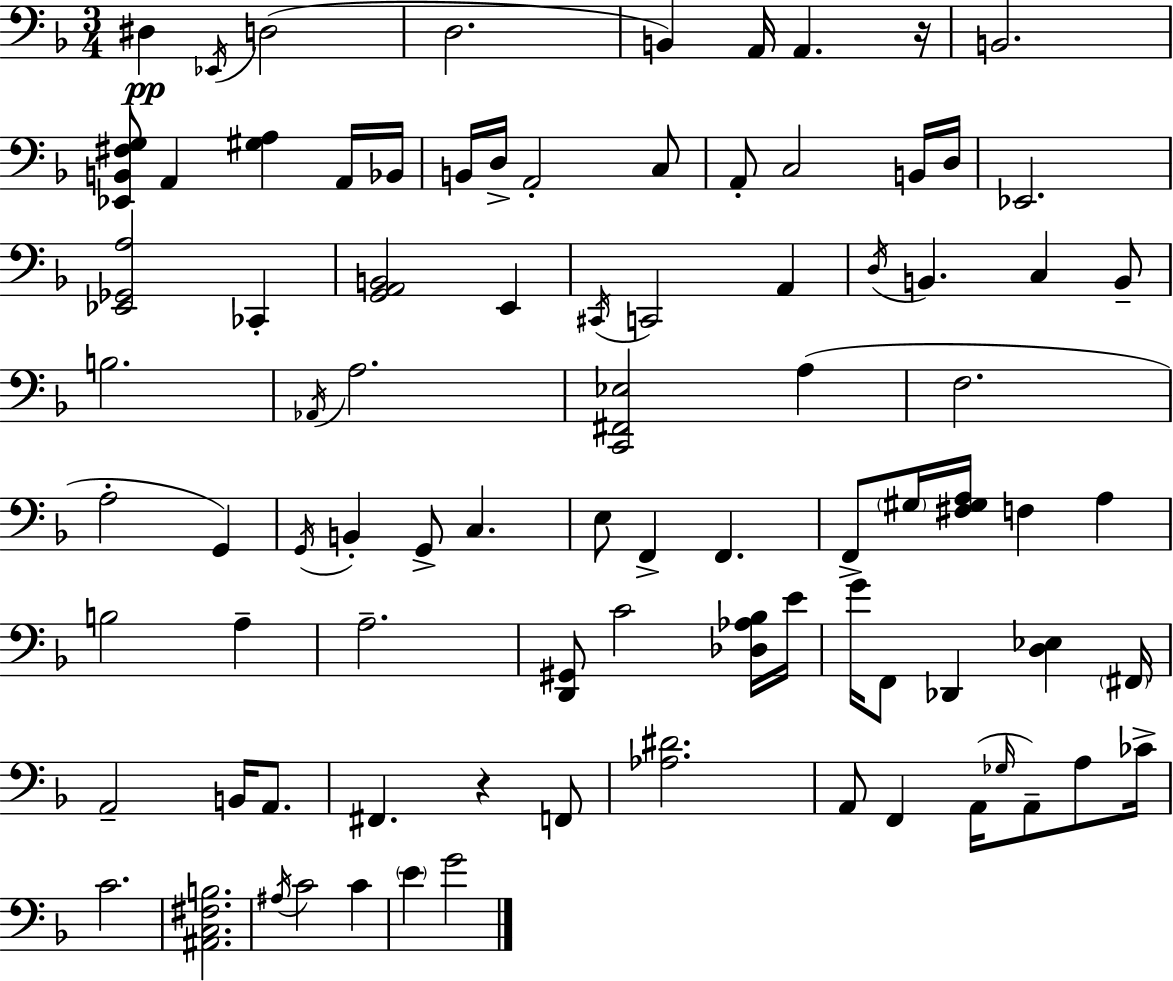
{
  \clef bass
  \numericTimeSignature
  \time 3/4
  \key d \minor
  dis4\pp \acciaccatura { ees,16 }( d2 | d2. | b,4) a,16 a,4. r16 | b,2. | \break <ees, b, fis g>8 a,4 <gis a>4 a,16 bes,16 | b,16 d16-> a,2-. c8 | a,8-. c2 b,16 d16 | ees,2. | \break <ees, ges, a>2 ces,4-. | <g, a, b,>2 e,4 | \acciaccatura { cis,16 } c,2 a,4 | \acciaccatura { d16 } b,4. c4 b,8-- | \break b2. | \acciaccatura { aes,16 } a2. | <c, fis, ees>2 a4( | f2. | \break a2-. g,4) | \acciaccatura { g,16 } b,4-. g,8-> c4. | e8 f,4-> f,4. | f,8-> \parenthesize gis16 <fis gis a>16 f4 a4 | \break b2 a4-- | a2.-- | <d, gis,>8 c'2 <des aes bes>16 e'16 | g'16 f,8 des,4 <d ees>4 \parenthesize fis,16 | \break a,2-- b,16 a,8. | fis,4. r4 f,8 | <aes dis'>2. | a,8 f,4 a,16( \grace { ges16 } a,8--) a8 ces'16-> | \break c'2. | <ais, c fis b>2. | \acciaccatura { ais16 } c'2 c'4 | \parenthesize e'4 g'2 | \break \bar "|."
}